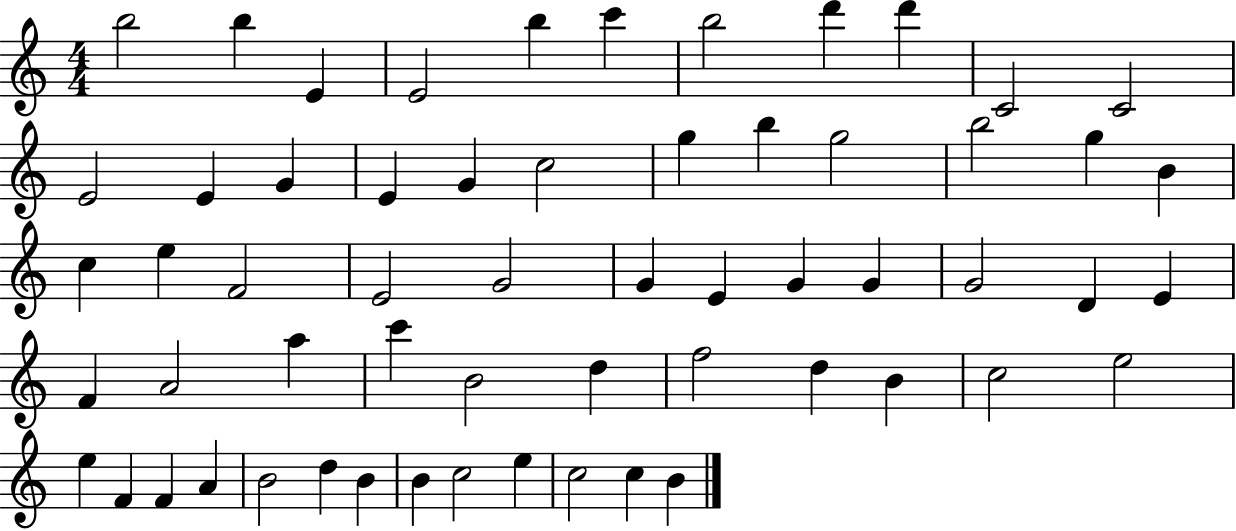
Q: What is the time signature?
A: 4/4